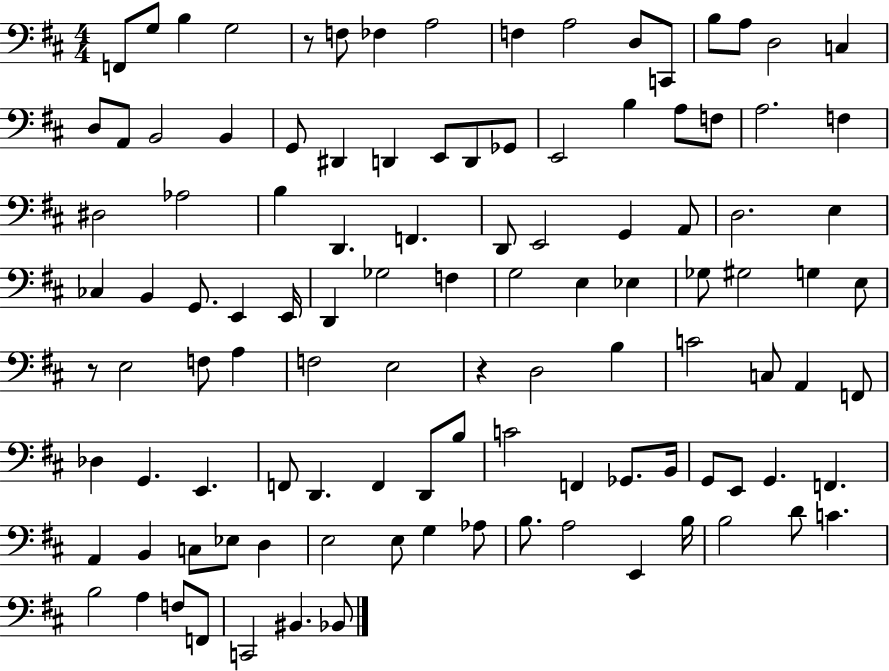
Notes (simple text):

F2/e G3/e B3/q G3/h R/e F3/e Fb3/q A3/h F3/q A3/h D3/e C2/e B3/e A3/e D3/h C3/q D3/e A2/e B2/h B2/q G2/e D#2/q D2/q E2/e D2/e Gb2/e E2/h B3/q A3/e F3/e A3/h. F3/q D#3/h Ab3/h B3/q D2/q. F2/q. D2/e E2/h G2/q A2/e D3/h. E3/q Cb3/q B2/q G2/e. E2/q E2/s D2/q Gb3/h F3/q G3/h E3/q Eb3/q Gb3/e G#3/h G3/q E3/e R/e E3/h F3/e A3/q F3/h E3/h R/q D3/h B3/q C4/h C3/e A2/q F2/e Db3/q G2/q. E2/q. F2/e D2/q. F2/q D2/e B3/e C4/h F2/q Gb2/e. B2/s G2/e E2/e G2/q. F2/q. A2/q B2/q C3/e Eb3/e D3/q E3/h E3/e G3/q Ab3/e B3/e. A3/h E2/q B3/s B3/h D4/e C4/q. B3/h A3/q F3/e F2/e C2/h B#2/q. Bb2/e